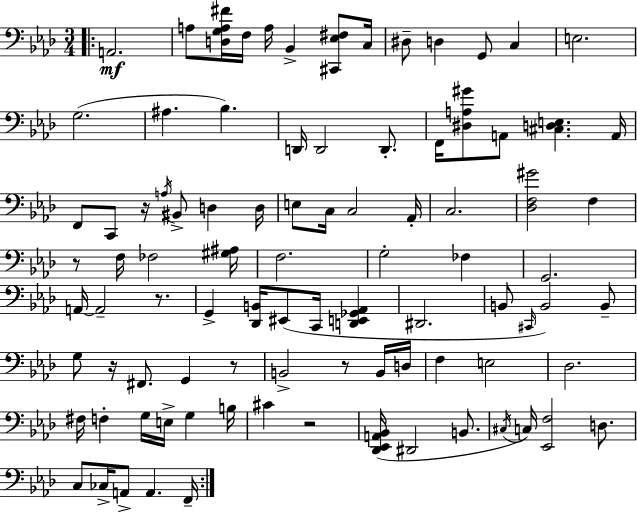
A2/h. A3/e [D3,G3,A3,F#4]/s F3/s A3/s Bb2/q [C#2,Eb3,F#3]/e C3/s D#3/e D3/q G2/e C3/q E3/h. G3/h. A#3/q. Bb3/q. D2/s D2/h D2/e. F2/s [D#3,A3,G#4]/e A2/e [C#3,D3,E3]/q. A2/s F2/e C2/e R/s {A3/s} B#2/e D3/q D3/s E3/e C3/s C3/h Ab2/s C3/h. [Db3,F3,G#4]/h F3/q R/e F3/s Fb3/h [G#3,A#3]/s F3/h. G3/h Fb3/q G2/h. A2/s A2/h R/e. G2/q [Db2,B2]/s E#2/e C2/s [D2,E2,Gb2,Ab2]/q D#2/h. B2/e {C#2/s} B2/h B2/e G3/e R/s F#2/e. G2/q R/e B2/h R/e B2/s D3/s F3/q E3/h Db3/h. F#3/s F3/q G3/s E3/s G3/q B3/s C#4/q R/h [Db2,Eb2,A2,Bb2]/s D#2/h B2/e. {C#3/s} C3/s [Eb2,F3]/h D3/e. C3/e Cb3/s A2/e A2/q. F2/s